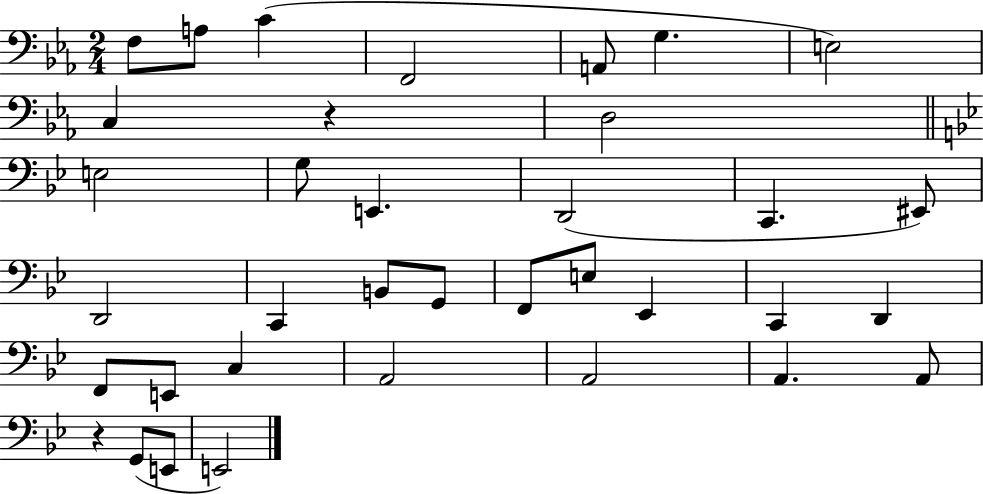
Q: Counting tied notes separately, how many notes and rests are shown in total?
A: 36